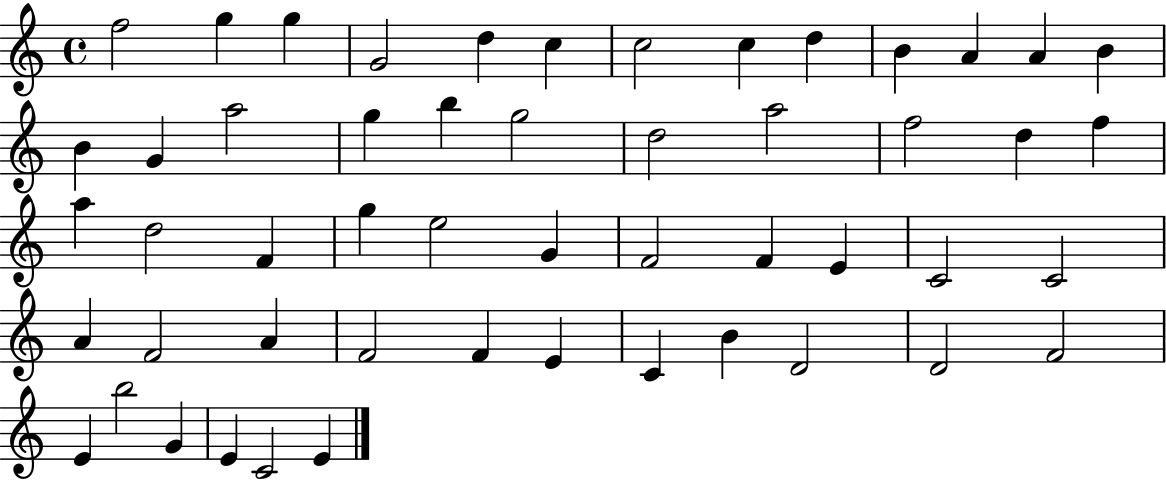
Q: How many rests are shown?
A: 0